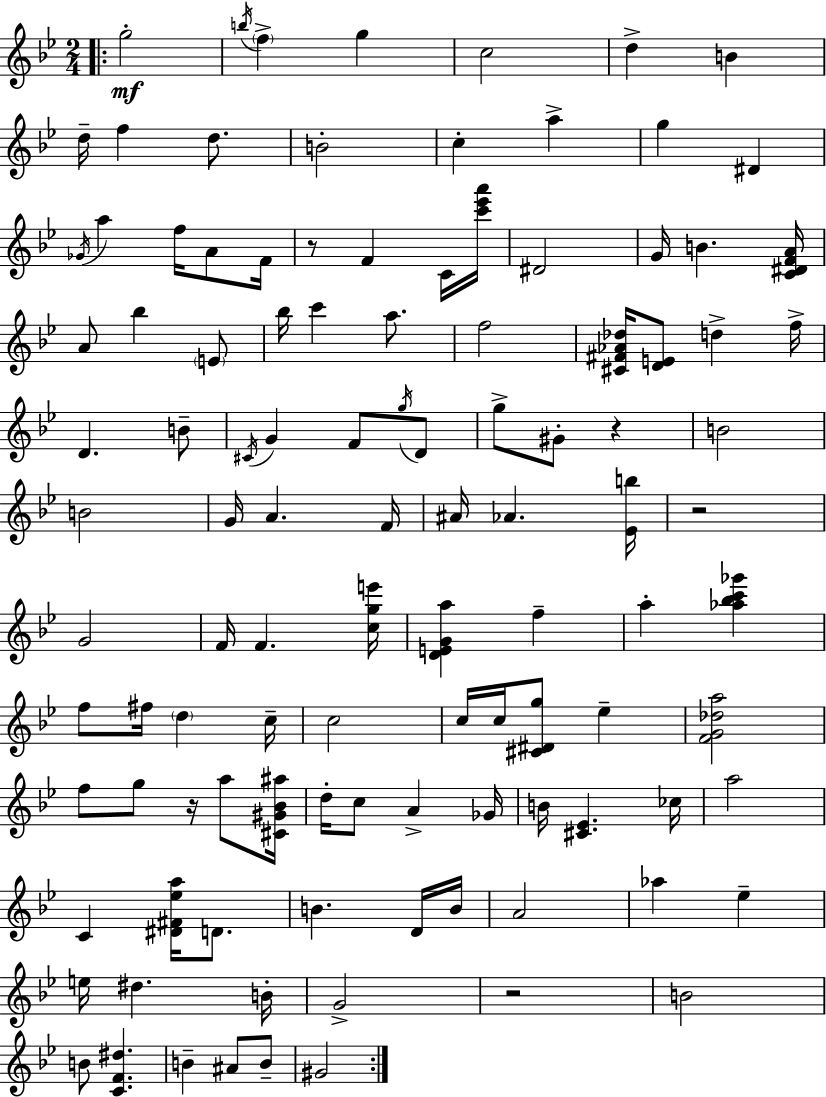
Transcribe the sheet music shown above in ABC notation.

X:1
T:
M:2/4
L:1/8
K:Gm
|: !mf!.g4 | {/=b/2} !accent!f2 g2 | c4 | !accent!d2 =B2 |
!tenuto!d/2 f2 d3/2 | .=B4 | .c2 !accent!a2 | g2 ^D2 |
{/_G/2} a2 f/2 A F/2 | z F2 C/2 [c'e'a']/2 | ^D4 | G/2 =B3 [C^DFA]/2 |
A b2 =E | b/2 c'2 a3/2 | f4 | [^C^F_A_d]/2 [=D=E] !accent!=d2 !accent!=f/2 |
D3 !tenuto!=B | {/^C/2} G2 F {/g/2} D | !accent!g .^G z2 | =B4 |
=B4 | G/2 A3 F/2 | ^A/2 _A3 [E=b]/2 | z4 |
G4 | F/2 F3 [cg=e']/2 | [D=EGa]2 !tenuto!f2 | .a2 [_abc'_g']2 |
f ^f/2 d2 !tenuto!c/2 | c4 | c/2 c/2 [^C^Dg] !tenuto!e2 | [FG_da]4 |
f g z/2 a [^C^GB^a]/2 | .d/2 c !accent!A2 _G/2 | =B/2 [^CE]3 _c/2 | a4 |
C2 [^D^Fea]/2 =D3/2 | =B3 D/2 =B/2 | A4 | _a2 !tenuto!e2 |
=e/2 ^d3 .=B/2 | !accent!G4 | z4 | =B4 |
=B [CF^d]3 | !tenuto!=B2 ^A !tenuto!=B | ^G4 :|